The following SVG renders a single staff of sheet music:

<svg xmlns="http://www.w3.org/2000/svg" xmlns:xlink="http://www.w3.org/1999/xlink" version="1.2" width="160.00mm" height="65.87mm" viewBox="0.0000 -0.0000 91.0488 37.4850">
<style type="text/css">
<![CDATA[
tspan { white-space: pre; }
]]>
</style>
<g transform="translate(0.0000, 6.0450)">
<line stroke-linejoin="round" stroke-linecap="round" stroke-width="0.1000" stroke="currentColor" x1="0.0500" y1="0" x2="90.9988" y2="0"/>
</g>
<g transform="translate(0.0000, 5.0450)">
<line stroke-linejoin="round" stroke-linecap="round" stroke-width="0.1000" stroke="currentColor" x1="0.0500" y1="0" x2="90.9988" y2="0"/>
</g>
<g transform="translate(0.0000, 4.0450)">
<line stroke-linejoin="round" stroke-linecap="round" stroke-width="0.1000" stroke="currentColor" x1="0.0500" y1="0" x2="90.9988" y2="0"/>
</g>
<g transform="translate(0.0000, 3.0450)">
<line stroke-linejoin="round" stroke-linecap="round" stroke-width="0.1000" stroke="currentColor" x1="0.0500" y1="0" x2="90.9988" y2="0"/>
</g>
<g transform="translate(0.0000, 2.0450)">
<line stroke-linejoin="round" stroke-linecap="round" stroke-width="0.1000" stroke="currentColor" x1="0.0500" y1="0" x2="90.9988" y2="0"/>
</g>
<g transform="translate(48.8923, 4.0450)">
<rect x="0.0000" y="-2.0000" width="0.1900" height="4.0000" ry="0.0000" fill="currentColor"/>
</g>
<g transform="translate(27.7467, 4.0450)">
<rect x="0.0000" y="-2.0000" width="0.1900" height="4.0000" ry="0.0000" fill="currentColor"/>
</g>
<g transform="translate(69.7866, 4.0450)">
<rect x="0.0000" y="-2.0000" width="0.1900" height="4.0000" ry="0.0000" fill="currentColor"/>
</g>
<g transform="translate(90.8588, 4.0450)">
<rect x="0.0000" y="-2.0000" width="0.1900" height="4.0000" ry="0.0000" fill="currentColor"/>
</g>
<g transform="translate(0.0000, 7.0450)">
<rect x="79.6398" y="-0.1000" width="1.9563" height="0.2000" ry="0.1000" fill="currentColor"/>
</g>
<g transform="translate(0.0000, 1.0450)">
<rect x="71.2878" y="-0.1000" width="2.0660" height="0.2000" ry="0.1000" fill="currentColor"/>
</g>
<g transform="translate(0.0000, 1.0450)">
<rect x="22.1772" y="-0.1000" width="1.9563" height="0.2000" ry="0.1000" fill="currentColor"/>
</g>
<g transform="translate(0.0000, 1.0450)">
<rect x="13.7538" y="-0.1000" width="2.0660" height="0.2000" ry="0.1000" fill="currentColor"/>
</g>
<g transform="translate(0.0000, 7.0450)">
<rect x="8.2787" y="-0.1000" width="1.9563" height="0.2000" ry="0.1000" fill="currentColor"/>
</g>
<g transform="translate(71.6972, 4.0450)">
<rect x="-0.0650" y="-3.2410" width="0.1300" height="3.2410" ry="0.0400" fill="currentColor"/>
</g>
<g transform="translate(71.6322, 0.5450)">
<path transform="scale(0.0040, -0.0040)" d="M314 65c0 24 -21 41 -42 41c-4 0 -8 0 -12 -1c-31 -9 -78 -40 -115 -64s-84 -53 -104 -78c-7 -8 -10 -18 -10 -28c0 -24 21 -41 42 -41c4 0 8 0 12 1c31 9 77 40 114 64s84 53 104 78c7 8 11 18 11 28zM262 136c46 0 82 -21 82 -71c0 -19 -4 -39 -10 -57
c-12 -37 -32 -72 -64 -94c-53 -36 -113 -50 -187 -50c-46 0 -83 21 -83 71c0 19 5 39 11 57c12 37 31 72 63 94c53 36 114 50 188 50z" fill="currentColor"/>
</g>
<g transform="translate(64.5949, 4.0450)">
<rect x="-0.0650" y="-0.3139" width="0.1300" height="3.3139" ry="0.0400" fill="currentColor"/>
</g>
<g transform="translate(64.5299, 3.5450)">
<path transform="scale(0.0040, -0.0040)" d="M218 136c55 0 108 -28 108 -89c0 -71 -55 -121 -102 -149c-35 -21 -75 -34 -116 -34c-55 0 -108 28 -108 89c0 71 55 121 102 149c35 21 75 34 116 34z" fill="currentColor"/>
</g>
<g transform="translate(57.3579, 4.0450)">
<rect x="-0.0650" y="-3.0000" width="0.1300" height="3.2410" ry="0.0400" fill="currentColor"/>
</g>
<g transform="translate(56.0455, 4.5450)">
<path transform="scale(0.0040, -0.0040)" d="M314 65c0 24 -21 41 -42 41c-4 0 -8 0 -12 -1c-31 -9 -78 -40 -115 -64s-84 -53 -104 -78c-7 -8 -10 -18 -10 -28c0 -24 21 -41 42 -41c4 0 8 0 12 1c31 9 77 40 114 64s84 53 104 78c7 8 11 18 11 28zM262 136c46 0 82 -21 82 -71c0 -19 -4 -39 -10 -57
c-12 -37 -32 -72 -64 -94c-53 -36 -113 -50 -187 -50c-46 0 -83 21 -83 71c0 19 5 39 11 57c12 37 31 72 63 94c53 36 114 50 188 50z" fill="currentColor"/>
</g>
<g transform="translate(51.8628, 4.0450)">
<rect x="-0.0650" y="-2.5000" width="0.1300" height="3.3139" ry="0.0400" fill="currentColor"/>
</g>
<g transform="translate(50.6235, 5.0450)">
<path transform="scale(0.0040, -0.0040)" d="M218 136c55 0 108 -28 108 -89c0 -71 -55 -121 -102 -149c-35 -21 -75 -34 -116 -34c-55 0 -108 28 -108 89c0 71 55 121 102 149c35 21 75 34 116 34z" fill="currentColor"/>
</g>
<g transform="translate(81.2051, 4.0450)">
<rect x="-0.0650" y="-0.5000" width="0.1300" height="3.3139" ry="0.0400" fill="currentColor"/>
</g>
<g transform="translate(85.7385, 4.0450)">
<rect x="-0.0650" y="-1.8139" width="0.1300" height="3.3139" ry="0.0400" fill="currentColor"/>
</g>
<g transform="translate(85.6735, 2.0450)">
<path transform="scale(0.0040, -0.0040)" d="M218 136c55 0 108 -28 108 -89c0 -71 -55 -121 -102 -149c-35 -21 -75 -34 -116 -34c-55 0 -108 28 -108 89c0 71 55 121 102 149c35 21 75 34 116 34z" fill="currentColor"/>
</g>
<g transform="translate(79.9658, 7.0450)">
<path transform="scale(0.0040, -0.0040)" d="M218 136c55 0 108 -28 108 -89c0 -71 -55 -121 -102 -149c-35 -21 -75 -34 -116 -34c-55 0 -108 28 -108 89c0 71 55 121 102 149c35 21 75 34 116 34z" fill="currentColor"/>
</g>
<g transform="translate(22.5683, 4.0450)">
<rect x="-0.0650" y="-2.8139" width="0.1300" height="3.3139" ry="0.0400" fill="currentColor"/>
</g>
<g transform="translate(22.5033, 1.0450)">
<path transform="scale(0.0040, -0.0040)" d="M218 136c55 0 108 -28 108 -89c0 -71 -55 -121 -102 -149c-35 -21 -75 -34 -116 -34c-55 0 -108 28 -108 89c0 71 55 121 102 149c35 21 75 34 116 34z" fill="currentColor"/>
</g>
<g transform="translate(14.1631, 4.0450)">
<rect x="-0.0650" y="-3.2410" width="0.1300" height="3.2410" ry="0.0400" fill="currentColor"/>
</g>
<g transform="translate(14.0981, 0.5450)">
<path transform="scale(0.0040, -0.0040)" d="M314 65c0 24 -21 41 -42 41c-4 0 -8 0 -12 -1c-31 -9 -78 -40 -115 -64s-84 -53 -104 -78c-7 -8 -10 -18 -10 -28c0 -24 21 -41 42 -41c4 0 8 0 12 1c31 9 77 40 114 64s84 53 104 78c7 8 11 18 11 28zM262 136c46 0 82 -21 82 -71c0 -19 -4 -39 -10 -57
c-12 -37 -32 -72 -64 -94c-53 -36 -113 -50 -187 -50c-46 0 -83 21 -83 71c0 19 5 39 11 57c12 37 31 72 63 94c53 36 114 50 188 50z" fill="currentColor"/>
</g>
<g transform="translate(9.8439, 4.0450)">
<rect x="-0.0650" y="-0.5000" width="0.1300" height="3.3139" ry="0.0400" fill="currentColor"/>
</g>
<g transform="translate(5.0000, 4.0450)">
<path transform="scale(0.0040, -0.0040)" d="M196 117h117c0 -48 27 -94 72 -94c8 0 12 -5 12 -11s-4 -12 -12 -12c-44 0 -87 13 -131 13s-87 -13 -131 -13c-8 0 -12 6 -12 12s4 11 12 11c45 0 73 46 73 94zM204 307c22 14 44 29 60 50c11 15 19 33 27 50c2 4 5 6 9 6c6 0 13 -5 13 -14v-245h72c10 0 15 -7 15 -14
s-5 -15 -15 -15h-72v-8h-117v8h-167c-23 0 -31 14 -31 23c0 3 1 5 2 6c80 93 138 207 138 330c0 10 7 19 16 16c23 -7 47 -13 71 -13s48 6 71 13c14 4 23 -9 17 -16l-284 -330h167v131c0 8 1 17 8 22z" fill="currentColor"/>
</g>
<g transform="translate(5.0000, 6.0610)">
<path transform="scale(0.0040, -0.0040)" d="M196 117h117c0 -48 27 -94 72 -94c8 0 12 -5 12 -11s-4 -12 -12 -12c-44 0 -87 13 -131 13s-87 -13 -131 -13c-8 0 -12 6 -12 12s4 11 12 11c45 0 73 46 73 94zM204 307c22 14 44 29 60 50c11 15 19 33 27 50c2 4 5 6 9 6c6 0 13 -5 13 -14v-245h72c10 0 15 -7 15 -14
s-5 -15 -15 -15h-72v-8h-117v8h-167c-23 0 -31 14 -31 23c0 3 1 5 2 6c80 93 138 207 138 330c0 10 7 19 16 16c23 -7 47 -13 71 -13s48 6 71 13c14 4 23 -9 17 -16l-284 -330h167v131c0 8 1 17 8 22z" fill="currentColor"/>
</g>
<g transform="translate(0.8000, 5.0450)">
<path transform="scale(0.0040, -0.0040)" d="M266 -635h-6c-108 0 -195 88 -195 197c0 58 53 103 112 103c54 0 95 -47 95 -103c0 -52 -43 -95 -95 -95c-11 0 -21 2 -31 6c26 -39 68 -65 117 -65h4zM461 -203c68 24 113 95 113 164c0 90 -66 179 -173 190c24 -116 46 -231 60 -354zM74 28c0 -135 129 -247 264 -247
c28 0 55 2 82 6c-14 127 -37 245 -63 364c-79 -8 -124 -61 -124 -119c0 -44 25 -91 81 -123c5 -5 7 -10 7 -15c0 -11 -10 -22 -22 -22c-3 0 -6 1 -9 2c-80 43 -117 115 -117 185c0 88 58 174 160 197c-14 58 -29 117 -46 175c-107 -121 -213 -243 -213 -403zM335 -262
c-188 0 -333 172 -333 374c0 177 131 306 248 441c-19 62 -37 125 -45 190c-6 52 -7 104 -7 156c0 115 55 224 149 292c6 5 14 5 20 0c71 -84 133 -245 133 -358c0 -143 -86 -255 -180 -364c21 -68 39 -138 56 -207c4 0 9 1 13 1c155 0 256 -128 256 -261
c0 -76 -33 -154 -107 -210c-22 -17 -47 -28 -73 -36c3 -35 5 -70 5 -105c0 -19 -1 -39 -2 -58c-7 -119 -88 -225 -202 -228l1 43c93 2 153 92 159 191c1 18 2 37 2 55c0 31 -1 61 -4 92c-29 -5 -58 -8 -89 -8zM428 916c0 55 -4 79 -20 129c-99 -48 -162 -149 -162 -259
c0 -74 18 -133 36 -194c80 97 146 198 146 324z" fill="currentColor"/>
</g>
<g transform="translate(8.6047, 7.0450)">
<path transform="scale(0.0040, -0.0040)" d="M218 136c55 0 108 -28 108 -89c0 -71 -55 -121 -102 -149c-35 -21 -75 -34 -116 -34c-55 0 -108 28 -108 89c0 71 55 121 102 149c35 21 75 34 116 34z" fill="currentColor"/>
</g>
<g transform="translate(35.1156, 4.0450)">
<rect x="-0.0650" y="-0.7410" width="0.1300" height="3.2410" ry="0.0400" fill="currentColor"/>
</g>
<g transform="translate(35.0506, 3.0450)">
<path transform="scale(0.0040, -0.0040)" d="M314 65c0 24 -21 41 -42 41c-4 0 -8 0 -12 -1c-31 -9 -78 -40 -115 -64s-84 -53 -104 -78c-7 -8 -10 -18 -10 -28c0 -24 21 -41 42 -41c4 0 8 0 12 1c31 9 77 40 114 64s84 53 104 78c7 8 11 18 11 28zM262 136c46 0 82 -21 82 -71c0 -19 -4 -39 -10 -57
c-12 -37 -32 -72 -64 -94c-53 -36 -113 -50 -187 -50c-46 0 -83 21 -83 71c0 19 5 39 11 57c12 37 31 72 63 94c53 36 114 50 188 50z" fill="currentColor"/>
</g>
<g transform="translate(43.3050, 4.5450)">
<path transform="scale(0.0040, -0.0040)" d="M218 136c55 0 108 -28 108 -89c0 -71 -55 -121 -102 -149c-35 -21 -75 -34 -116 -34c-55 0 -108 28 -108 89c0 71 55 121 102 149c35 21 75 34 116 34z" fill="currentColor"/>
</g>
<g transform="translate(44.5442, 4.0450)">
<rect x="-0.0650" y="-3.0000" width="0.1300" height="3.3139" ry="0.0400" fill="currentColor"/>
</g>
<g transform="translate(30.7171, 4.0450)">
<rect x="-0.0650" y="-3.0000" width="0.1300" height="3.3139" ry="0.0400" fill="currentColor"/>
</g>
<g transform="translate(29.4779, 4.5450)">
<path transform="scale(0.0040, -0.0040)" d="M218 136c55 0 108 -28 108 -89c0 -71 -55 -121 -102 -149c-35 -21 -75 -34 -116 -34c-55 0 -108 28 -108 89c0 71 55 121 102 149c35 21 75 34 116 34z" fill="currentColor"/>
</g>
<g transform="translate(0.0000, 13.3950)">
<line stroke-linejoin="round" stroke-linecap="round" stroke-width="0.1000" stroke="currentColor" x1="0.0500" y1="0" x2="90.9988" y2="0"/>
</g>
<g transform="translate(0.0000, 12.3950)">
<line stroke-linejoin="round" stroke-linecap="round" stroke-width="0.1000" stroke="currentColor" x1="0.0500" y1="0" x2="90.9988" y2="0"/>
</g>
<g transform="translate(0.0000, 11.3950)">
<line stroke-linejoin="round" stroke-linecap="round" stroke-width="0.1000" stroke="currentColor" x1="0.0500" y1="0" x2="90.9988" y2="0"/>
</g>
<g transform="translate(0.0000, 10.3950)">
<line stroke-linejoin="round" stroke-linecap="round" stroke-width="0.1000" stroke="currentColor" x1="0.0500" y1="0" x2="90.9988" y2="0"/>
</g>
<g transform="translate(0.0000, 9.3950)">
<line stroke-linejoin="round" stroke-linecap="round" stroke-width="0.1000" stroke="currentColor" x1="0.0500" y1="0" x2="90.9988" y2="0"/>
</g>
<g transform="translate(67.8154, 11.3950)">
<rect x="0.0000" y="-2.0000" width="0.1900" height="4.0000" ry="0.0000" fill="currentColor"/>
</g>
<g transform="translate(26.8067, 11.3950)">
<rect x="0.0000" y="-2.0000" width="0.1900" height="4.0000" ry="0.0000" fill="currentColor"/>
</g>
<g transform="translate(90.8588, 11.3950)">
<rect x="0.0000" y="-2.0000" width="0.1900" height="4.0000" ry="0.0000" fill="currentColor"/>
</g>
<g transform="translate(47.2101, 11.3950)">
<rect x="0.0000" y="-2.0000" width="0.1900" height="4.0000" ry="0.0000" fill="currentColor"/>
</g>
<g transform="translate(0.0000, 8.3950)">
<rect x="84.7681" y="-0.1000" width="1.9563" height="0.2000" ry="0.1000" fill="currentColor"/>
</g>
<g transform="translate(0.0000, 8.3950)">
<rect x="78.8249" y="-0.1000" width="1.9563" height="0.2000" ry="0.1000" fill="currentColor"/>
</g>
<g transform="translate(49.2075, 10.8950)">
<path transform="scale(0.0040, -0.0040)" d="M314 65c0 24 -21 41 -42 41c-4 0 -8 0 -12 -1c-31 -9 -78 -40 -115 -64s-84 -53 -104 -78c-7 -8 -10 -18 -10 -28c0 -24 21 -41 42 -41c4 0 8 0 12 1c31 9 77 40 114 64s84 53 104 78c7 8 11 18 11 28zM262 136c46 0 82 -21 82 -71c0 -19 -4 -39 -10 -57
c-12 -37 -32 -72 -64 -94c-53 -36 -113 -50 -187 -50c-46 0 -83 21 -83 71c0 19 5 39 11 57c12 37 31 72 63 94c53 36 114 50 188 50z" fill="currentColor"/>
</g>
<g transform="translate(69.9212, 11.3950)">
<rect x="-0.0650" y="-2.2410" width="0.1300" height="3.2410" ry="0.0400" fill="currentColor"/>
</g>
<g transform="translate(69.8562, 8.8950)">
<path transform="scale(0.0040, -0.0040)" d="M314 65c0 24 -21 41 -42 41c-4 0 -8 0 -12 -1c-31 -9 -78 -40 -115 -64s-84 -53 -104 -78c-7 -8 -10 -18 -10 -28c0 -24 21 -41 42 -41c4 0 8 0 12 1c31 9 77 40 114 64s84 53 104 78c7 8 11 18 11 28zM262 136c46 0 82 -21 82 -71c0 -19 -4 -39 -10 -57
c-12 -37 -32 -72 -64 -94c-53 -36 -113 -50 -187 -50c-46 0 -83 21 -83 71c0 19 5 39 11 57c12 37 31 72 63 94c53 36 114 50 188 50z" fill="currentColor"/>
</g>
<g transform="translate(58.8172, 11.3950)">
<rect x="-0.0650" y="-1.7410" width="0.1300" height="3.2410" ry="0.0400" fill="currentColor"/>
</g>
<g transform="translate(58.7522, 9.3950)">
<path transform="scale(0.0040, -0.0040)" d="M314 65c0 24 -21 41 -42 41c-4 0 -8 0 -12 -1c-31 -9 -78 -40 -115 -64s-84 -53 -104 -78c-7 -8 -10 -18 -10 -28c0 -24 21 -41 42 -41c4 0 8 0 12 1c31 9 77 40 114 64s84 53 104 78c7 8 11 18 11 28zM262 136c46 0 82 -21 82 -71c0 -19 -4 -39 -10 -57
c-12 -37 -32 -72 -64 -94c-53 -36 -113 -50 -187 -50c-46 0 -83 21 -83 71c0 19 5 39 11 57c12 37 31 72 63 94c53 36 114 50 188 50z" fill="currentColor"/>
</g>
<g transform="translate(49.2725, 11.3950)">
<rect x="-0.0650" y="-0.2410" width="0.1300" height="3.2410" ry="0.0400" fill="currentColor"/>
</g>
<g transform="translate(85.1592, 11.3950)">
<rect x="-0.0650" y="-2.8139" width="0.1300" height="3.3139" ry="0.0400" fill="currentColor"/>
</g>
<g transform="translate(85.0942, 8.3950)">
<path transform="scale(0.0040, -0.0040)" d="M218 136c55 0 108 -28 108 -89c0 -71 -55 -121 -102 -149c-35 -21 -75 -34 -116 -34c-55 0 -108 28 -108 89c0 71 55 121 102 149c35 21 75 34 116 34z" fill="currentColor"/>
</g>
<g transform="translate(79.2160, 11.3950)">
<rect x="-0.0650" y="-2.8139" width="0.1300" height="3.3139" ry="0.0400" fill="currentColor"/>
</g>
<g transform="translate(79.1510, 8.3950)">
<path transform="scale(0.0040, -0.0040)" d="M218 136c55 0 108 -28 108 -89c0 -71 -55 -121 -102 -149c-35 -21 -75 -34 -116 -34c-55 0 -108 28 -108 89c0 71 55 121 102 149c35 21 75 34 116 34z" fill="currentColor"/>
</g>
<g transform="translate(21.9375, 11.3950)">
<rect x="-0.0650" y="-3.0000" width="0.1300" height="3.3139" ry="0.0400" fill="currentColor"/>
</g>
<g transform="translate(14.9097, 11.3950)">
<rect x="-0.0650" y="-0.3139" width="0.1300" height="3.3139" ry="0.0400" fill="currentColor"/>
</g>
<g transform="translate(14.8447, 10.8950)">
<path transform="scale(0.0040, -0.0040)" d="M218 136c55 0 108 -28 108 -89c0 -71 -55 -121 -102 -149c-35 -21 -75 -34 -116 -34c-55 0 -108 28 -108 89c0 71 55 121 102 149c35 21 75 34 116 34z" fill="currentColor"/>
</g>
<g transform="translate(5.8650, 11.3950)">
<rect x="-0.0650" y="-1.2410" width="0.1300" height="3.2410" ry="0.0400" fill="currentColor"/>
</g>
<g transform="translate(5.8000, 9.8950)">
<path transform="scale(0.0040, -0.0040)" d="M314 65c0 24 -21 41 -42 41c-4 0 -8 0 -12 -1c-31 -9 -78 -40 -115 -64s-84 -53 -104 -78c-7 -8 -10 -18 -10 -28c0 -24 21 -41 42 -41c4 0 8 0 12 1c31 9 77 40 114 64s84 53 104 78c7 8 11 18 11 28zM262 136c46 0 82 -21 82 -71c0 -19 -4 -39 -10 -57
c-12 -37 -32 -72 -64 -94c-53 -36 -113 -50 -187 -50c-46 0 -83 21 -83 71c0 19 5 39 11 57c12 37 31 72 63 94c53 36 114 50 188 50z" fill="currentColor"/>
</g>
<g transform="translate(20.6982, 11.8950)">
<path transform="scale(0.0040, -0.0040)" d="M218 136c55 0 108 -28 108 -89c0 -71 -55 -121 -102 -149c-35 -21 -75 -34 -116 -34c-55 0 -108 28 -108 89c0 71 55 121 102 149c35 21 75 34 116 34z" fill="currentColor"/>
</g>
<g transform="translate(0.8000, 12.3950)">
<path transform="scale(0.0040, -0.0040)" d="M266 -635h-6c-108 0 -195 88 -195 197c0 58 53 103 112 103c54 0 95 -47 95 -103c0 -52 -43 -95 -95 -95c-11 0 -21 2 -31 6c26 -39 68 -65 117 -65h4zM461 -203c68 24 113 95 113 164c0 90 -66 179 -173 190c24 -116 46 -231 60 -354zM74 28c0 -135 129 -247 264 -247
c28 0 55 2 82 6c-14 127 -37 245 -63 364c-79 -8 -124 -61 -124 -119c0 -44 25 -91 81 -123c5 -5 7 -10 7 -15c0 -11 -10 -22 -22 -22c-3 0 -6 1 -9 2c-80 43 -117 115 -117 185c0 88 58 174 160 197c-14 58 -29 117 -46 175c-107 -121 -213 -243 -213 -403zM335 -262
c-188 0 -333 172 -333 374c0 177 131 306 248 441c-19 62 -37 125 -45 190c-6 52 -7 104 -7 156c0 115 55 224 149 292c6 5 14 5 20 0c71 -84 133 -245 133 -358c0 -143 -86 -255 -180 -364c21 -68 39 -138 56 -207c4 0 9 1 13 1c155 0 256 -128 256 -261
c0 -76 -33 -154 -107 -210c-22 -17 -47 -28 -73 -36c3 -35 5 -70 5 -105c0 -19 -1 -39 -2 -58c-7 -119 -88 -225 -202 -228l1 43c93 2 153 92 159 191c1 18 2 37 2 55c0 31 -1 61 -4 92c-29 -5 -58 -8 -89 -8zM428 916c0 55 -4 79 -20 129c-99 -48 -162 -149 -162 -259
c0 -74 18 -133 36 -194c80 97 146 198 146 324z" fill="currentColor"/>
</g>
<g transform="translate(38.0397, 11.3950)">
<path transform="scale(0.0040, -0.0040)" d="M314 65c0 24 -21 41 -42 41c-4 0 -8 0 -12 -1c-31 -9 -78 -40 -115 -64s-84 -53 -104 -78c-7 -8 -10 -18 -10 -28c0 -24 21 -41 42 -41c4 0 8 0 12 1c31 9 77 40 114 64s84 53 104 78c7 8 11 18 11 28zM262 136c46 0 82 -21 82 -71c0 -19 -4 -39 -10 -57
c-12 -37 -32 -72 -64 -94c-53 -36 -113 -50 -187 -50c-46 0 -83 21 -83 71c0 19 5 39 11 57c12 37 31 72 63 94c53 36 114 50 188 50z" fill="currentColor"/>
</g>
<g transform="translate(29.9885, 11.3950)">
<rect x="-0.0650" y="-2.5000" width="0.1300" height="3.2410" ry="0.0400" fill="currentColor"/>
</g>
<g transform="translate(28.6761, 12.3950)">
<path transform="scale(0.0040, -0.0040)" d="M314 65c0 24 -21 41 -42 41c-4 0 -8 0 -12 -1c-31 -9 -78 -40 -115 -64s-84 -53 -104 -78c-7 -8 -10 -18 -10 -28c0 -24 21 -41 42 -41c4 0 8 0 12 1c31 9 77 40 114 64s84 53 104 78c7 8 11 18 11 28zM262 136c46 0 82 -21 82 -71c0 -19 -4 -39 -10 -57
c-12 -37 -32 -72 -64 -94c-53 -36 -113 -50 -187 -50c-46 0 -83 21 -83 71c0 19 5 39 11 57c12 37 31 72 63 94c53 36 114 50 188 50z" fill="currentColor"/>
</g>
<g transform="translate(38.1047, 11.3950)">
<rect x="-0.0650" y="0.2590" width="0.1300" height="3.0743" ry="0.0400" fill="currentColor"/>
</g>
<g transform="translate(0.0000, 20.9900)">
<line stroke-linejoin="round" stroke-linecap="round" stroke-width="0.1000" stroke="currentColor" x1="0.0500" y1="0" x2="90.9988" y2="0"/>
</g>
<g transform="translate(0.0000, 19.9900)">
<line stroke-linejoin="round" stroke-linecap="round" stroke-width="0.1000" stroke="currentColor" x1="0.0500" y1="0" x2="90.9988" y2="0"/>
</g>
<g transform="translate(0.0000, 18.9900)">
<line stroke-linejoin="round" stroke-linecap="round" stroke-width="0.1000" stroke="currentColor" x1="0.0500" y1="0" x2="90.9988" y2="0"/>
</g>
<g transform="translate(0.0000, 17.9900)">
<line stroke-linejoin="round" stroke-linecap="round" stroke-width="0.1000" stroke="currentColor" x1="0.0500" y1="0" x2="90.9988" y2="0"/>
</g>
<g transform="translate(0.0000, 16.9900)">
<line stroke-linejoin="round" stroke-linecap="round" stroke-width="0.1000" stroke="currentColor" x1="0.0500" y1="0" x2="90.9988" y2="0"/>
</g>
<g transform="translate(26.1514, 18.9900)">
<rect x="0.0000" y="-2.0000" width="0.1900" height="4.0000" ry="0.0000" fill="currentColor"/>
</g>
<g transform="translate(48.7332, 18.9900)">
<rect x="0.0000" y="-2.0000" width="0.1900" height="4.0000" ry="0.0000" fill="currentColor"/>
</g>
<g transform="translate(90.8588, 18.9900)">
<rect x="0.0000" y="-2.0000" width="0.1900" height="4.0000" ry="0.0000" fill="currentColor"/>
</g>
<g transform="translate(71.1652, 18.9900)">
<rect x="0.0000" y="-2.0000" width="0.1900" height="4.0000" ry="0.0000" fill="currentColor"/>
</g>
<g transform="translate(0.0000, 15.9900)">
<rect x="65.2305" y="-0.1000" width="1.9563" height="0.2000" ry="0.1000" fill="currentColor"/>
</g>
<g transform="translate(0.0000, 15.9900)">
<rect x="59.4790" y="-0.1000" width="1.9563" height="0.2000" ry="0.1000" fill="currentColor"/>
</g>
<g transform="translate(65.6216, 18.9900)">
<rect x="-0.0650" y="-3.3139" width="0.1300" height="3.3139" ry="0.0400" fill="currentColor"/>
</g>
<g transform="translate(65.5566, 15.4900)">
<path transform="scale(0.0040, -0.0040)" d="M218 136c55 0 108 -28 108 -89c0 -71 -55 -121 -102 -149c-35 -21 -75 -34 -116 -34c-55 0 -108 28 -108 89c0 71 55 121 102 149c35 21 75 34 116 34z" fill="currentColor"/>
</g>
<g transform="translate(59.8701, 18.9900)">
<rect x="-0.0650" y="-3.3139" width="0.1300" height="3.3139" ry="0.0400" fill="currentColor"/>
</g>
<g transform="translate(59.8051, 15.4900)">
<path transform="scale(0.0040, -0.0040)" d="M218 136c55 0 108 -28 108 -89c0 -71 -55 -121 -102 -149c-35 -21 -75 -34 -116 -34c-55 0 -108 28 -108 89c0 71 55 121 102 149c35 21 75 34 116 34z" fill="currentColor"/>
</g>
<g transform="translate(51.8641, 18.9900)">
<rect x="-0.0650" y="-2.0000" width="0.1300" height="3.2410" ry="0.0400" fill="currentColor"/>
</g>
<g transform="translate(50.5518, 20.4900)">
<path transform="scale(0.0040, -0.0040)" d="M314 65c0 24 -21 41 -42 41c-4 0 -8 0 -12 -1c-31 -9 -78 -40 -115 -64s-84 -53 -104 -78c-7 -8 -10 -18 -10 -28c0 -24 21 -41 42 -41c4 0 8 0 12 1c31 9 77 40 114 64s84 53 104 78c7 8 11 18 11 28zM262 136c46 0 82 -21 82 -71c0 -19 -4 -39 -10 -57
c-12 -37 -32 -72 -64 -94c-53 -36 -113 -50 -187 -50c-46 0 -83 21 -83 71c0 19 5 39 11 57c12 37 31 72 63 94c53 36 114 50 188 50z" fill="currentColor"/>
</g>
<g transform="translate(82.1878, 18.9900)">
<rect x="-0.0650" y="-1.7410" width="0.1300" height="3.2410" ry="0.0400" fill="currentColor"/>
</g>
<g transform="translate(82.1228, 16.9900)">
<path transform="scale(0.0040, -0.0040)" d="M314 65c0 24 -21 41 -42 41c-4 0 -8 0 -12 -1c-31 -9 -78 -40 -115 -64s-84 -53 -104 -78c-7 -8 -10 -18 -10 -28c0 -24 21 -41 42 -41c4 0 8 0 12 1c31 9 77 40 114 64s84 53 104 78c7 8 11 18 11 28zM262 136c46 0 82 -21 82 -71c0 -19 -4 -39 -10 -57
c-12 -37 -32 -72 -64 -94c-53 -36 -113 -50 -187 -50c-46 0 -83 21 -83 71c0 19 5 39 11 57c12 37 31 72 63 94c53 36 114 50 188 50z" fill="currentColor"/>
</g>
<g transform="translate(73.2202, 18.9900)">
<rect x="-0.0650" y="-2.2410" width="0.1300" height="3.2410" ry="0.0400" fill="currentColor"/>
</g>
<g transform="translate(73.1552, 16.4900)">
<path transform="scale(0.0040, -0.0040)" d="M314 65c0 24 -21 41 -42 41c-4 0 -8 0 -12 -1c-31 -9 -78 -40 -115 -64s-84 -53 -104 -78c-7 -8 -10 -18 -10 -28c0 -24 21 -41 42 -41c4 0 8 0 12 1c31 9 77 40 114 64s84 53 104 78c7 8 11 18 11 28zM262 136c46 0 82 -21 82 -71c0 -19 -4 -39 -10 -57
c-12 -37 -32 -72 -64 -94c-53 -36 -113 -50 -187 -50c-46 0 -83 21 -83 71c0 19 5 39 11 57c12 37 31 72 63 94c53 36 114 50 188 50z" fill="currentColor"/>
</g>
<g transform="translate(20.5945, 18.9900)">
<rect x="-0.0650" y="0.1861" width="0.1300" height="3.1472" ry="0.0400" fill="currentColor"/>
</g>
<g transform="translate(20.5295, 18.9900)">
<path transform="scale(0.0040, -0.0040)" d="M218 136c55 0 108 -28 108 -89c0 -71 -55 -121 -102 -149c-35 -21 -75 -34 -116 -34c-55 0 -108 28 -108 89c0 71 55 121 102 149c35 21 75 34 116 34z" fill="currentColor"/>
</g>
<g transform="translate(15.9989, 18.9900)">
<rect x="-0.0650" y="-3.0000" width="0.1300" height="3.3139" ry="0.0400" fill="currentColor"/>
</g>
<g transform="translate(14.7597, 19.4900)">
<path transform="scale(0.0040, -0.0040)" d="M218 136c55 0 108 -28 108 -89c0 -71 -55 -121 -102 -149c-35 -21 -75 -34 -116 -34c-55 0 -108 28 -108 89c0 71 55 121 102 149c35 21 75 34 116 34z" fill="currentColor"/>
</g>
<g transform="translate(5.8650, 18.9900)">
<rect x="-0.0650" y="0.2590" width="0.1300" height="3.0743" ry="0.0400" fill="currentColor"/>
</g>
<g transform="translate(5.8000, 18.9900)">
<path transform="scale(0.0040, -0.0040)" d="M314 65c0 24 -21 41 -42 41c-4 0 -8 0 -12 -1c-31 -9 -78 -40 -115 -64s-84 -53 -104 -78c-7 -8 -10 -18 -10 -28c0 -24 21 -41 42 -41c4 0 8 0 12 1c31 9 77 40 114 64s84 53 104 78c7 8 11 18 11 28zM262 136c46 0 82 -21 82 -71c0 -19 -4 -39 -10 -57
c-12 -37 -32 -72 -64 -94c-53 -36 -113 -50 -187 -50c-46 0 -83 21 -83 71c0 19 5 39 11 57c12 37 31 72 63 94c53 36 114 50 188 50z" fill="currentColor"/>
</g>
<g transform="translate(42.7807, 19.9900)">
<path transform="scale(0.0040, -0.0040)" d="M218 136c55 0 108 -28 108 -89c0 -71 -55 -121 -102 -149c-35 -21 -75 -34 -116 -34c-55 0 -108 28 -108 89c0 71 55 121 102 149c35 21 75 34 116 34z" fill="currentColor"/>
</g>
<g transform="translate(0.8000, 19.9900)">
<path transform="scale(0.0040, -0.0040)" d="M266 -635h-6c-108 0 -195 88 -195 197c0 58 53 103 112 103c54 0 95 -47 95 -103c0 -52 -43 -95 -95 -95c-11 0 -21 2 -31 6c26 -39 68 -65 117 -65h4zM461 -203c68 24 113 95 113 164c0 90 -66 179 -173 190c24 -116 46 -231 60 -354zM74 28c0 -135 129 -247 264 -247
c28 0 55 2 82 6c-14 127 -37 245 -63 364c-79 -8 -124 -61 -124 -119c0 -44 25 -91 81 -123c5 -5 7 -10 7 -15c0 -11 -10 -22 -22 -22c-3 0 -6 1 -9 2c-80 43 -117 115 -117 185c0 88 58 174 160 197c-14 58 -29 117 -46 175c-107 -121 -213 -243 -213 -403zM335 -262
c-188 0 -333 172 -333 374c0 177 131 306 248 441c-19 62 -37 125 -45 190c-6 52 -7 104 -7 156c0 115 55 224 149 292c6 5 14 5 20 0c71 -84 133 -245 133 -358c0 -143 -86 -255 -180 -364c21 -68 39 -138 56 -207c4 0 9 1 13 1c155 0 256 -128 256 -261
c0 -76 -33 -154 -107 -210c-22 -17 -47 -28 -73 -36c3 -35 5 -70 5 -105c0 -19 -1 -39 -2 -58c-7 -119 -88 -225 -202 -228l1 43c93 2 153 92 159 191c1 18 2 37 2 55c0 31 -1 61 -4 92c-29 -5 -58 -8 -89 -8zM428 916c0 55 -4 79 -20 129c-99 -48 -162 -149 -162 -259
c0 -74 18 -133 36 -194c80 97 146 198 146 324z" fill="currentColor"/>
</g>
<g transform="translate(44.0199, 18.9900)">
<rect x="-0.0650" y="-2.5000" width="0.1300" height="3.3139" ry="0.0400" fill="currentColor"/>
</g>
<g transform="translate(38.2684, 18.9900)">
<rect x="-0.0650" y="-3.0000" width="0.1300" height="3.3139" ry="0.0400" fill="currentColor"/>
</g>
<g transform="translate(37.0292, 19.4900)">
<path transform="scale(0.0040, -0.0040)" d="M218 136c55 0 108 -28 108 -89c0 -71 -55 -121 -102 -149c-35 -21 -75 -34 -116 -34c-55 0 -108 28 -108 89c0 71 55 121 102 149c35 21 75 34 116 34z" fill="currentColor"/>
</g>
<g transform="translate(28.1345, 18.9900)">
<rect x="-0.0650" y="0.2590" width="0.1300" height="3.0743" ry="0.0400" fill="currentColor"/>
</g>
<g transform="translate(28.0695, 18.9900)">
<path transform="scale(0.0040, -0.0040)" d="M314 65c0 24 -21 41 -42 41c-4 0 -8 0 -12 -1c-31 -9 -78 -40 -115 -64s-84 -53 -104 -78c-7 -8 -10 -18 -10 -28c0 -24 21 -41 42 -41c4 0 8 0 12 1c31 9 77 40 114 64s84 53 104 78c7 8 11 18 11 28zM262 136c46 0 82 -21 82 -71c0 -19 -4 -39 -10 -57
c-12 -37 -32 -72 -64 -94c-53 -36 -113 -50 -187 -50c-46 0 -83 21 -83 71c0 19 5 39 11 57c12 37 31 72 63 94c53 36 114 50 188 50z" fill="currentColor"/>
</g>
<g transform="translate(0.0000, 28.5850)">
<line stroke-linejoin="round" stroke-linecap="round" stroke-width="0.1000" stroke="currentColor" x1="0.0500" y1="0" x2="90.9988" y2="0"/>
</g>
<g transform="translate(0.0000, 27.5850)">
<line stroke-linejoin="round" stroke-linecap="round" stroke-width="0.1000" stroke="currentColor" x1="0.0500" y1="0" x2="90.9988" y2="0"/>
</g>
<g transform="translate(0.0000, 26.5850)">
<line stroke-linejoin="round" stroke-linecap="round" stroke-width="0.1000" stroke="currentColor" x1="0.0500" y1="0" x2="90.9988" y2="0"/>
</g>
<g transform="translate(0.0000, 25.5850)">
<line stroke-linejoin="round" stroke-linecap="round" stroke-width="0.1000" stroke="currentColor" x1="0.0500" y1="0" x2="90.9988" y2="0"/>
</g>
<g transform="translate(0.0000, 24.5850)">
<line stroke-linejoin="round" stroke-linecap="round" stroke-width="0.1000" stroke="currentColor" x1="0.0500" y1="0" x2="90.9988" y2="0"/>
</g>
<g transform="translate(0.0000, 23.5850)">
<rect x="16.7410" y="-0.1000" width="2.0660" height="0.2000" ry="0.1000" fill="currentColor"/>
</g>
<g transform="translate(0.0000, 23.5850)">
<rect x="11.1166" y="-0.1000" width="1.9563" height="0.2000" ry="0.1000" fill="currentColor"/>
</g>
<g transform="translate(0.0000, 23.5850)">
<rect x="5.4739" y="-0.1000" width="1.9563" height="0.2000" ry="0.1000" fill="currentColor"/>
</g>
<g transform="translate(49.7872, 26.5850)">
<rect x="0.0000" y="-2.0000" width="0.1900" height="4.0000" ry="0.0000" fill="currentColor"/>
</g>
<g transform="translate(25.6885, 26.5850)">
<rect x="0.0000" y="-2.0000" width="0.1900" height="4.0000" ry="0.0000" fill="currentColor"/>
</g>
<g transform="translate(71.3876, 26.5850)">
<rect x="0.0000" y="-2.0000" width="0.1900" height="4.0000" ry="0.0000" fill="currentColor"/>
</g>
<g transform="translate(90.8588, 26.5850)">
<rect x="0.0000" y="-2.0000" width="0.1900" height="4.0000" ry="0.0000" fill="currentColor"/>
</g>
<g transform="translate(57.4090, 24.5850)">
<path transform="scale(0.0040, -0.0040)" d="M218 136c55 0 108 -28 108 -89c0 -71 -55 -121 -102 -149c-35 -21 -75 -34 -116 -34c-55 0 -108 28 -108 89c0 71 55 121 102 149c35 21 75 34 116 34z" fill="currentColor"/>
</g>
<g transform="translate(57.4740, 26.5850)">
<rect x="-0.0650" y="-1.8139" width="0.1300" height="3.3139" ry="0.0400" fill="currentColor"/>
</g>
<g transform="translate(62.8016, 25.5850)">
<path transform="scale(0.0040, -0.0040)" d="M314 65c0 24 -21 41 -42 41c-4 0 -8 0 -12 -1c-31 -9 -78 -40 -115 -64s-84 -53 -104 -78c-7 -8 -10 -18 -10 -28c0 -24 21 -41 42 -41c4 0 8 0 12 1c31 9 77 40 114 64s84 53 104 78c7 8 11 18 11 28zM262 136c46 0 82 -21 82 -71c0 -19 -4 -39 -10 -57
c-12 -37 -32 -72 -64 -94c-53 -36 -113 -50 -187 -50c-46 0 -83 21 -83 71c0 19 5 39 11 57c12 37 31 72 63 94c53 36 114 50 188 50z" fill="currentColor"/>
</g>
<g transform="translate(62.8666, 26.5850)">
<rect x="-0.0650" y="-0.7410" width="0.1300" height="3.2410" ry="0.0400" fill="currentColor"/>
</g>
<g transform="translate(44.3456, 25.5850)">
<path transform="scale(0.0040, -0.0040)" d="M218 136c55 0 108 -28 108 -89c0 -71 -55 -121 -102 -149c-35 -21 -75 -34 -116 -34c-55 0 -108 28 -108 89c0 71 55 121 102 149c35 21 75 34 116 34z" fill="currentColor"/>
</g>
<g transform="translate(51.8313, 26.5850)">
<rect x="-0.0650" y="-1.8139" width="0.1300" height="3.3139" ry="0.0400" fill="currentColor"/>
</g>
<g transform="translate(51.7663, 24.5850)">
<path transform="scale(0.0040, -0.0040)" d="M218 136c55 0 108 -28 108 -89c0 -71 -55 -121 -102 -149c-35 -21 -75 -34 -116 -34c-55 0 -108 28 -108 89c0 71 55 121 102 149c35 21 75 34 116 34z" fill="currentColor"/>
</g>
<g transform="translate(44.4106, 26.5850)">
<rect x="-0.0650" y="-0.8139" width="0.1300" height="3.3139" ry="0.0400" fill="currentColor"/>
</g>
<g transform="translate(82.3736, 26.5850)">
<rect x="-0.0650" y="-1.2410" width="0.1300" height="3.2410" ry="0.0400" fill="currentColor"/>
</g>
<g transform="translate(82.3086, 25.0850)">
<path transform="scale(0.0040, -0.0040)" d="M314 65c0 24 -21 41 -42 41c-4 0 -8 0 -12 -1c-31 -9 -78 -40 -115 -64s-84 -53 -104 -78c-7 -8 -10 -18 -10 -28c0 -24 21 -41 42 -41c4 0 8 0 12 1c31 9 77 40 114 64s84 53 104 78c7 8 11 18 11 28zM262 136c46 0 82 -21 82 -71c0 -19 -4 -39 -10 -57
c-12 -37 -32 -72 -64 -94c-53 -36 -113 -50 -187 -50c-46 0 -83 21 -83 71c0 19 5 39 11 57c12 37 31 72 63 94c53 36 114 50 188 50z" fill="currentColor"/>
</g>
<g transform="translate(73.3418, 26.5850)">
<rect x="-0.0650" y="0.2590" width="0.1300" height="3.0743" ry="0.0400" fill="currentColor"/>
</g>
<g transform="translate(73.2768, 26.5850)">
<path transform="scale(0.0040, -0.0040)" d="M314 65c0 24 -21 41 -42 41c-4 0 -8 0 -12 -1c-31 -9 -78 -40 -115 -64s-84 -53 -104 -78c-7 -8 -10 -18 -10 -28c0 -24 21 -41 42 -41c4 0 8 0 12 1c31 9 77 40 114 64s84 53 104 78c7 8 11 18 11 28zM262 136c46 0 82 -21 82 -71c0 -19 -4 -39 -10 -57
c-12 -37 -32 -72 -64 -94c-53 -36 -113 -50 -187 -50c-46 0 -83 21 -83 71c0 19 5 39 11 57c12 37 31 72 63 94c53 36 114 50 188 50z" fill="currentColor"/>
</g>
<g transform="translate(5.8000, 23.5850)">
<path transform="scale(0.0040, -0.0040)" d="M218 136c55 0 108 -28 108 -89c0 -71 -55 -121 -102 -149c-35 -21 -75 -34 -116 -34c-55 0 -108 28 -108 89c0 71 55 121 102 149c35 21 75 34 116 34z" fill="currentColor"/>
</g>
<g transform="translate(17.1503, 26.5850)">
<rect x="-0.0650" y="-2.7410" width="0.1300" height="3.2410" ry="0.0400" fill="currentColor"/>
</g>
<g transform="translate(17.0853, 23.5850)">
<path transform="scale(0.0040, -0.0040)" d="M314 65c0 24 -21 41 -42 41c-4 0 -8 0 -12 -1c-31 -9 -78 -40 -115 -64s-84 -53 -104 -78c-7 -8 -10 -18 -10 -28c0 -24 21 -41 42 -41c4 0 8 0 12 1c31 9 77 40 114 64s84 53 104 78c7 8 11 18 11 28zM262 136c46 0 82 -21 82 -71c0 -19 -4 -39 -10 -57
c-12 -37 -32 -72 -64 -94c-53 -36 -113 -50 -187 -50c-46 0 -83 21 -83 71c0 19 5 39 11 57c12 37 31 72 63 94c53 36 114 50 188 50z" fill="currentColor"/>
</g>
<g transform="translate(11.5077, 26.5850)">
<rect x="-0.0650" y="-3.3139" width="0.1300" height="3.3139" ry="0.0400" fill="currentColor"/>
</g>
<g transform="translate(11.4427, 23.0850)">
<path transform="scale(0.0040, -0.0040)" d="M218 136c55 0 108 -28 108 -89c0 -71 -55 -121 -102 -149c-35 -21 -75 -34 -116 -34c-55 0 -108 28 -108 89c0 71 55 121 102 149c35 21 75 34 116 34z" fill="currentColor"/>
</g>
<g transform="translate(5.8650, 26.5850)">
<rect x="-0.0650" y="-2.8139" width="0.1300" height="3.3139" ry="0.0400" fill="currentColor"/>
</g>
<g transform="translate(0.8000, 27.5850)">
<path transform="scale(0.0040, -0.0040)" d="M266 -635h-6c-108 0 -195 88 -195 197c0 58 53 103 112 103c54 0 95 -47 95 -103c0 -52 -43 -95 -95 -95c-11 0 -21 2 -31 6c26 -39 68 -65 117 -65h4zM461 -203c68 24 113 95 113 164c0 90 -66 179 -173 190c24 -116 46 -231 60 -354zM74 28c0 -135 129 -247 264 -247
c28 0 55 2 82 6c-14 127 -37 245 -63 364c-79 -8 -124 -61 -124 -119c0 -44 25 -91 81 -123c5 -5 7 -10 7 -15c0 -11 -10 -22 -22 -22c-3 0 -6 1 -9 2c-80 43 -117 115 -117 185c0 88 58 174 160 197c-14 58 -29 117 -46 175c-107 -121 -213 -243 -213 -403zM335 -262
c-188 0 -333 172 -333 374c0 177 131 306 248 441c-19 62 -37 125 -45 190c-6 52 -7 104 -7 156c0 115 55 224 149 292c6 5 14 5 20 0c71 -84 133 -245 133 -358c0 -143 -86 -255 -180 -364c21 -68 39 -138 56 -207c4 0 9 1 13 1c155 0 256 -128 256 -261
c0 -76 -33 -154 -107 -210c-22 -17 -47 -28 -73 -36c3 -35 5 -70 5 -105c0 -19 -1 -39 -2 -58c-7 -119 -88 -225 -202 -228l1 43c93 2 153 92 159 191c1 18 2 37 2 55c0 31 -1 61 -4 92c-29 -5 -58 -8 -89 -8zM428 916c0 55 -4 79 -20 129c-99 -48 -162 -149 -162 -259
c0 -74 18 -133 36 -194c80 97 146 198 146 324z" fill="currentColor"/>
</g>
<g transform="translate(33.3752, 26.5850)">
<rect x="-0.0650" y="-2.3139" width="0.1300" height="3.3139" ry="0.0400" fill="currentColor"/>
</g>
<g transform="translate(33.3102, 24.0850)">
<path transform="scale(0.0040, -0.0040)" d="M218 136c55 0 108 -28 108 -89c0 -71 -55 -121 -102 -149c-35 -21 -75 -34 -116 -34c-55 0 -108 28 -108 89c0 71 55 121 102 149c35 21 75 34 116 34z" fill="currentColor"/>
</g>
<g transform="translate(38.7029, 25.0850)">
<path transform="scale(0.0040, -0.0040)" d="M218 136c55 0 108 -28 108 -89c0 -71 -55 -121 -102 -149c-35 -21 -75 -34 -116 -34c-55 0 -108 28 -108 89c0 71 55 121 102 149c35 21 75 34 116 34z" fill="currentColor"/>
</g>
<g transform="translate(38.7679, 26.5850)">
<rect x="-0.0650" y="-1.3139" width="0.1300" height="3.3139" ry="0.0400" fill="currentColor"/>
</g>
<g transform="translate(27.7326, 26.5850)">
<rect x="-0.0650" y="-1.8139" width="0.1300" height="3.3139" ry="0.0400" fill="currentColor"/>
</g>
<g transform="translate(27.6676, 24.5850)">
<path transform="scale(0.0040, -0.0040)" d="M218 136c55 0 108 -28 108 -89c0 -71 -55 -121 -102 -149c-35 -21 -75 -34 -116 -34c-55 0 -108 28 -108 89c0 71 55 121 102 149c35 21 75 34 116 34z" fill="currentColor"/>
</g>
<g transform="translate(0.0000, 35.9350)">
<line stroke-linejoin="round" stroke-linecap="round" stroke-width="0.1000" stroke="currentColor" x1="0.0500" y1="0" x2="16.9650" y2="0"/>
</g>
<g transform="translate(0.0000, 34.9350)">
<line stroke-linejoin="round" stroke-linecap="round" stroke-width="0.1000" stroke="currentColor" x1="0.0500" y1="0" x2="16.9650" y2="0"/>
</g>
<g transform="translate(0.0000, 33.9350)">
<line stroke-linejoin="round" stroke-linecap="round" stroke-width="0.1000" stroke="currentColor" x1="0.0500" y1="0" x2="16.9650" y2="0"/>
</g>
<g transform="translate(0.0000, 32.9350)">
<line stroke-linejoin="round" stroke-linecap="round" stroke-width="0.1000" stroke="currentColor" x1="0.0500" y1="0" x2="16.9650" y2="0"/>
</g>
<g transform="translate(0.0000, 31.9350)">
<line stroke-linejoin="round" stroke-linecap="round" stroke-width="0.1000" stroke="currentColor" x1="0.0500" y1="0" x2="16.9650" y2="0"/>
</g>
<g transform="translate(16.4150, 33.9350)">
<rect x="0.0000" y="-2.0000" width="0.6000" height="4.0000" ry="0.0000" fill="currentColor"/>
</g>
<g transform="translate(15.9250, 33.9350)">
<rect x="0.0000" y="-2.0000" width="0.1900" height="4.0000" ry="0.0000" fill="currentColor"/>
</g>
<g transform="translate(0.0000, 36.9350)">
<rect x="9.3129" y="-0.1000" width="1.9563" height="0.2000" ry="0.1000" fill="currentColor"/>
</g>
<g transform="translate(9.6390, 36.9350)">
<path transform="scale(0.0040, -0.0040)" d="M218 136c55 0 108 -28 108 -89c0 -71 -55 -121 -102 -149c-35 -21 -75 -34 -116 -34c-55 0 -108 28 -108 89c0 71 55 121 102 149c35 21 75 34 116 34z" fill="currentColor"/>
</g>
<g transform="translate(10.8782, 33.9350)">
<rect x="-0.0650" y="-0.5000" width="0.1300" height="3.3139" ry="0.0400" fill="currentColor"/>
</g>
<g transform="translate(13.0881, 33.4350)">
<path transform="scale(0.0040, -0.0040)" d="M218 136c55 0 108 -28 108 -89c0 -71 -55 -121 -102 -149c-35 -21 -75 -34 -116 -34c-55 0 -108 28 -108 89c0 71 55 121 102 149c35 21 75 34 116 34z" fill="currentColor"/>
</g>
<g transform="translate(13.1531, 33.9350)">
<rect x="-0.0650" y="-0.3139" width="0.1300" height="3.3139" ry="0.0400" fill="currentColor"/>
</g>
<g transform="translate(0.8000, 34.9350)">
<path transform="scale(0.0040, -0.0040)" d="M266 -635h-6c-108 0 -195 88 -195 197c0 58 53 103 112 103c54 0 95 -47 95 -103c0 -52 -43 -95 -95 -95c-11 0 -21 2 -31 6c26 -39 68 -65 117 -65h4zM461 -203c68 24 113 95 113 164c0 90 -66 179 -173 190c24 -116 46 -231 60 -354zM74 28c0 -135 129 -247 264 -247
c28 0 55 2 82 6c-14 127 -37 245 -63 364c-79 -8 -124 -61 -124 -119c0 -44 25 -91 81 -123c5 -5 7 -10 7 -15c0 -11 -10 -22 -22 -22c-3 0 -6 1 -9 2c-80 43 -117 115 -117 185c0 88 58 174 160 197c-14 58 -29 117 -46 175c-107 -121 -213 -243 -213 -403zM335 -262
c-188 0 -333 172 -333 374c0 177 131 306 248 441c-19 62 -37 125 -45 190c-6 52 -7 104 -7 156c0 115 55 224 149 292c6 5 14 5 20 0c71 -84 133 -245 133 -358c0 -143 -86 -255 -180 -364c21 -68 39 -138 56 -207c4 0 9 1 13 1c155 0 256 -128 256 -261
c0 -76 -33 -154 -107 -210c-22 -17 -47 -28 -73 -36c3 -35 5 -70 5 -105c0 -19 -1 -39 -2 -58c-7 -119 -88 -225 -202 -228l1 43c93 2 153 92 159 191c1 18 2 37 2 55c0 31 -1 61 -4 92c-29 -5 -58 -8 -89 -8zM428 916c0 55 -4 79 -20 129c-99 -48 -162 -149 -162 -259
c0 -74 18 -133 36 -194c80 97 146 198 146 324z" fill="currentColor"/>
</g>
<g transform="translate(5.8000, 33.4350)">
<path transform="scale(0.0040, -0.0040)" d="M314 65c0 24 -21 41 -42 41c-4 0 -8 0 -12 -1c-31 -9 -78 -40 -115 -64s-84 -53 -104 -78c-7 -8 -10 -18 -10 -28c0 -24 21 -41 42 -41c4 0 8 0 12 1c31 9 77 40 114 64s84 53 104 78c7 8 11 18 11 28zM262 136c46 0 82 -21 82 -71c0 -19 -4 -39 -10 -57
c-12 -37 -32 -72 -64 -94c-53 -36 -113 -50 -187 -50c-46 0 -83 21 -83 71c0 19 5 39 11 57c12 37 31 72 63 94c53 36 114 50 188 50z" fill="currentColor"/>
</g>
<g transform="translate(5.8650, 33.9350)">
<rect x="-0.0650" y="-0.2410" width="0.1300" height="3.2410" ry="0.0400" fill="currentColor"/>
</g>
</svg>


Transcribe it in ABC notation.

X:1
T:
M:4/4
L:1/8
K:C
C2 b4 a2 | A2 d4 A2 | G2 A4 c2 | b4 C2 f2 |
e4 c2 A2 | G4 B4 | c4 f4 | g4 a2 a2 |
B4 A2 B2 | B4 A2 G2 | F4 b2 b2 | g4 f4 |
a2 b2 a4 | f2 g2 e2 d2 | f2 f2 d4 | B4 e4 |
c4 C2 c2 |]